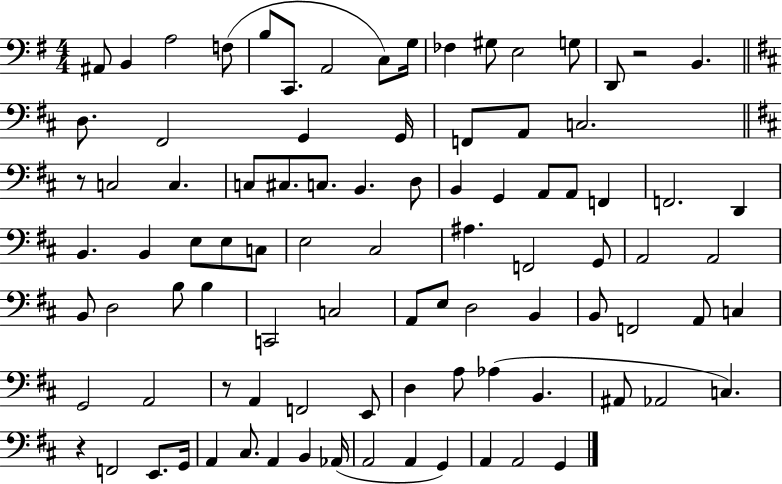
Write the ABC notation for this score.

X:1
T:
M:4/4
L:1/8
K:G clef=bass
^A,, B,,2 =A,4 (=F, | B, C,,3/2 A,,4 C,) G,/2 | _F,2 ^G, E,4 =G, | D,, z4 B,,3 ||
K:D clef=bass
D,3/2 F,,4 G,,2 G,,/2 | =F,, A,, =C,6 ||
K:D clef=bass
z =C,4 =C,3 | =C, ^C,3/2 =C,3/2 B,,3 D, | B,,2 G,,2 A,, A,, =F,,2 | =F,,6 D,,2 |
B,,3 B,,2 E, E, =C, | E,4 C,4 | ^A,3 =F,,4 G,, | A,,4 A,,4 |
B,, D,4 B, B,2 | =C,,4 =C,4 | A,, E, D,4 B,,2 | B,, =F,,4 A,, =C,2 |
G,,4 A,,4 | z A,,2 =F,,4 E,, | D,2 A, (_A,2 B,,3 | ^A,, _A,,4 =C,3) |
z2 =F,,4 E,,3/2 G,,/2 | A,,2 C,3/2 A,,2 B,,2 (_A,,/2 | A,,4 A,,2 G,,2) | A,,2 A,,4 G,,2 |]